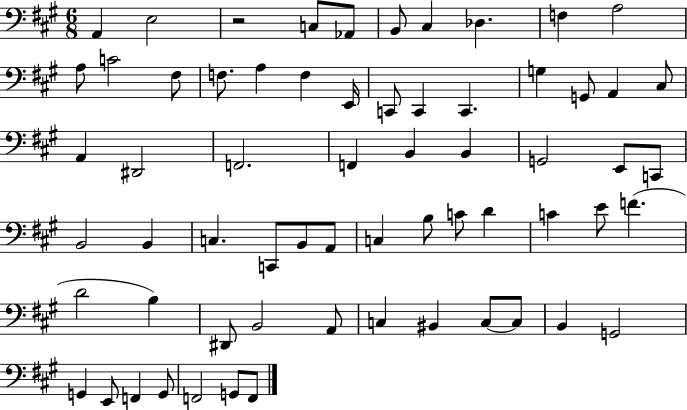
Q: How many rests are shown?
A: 1